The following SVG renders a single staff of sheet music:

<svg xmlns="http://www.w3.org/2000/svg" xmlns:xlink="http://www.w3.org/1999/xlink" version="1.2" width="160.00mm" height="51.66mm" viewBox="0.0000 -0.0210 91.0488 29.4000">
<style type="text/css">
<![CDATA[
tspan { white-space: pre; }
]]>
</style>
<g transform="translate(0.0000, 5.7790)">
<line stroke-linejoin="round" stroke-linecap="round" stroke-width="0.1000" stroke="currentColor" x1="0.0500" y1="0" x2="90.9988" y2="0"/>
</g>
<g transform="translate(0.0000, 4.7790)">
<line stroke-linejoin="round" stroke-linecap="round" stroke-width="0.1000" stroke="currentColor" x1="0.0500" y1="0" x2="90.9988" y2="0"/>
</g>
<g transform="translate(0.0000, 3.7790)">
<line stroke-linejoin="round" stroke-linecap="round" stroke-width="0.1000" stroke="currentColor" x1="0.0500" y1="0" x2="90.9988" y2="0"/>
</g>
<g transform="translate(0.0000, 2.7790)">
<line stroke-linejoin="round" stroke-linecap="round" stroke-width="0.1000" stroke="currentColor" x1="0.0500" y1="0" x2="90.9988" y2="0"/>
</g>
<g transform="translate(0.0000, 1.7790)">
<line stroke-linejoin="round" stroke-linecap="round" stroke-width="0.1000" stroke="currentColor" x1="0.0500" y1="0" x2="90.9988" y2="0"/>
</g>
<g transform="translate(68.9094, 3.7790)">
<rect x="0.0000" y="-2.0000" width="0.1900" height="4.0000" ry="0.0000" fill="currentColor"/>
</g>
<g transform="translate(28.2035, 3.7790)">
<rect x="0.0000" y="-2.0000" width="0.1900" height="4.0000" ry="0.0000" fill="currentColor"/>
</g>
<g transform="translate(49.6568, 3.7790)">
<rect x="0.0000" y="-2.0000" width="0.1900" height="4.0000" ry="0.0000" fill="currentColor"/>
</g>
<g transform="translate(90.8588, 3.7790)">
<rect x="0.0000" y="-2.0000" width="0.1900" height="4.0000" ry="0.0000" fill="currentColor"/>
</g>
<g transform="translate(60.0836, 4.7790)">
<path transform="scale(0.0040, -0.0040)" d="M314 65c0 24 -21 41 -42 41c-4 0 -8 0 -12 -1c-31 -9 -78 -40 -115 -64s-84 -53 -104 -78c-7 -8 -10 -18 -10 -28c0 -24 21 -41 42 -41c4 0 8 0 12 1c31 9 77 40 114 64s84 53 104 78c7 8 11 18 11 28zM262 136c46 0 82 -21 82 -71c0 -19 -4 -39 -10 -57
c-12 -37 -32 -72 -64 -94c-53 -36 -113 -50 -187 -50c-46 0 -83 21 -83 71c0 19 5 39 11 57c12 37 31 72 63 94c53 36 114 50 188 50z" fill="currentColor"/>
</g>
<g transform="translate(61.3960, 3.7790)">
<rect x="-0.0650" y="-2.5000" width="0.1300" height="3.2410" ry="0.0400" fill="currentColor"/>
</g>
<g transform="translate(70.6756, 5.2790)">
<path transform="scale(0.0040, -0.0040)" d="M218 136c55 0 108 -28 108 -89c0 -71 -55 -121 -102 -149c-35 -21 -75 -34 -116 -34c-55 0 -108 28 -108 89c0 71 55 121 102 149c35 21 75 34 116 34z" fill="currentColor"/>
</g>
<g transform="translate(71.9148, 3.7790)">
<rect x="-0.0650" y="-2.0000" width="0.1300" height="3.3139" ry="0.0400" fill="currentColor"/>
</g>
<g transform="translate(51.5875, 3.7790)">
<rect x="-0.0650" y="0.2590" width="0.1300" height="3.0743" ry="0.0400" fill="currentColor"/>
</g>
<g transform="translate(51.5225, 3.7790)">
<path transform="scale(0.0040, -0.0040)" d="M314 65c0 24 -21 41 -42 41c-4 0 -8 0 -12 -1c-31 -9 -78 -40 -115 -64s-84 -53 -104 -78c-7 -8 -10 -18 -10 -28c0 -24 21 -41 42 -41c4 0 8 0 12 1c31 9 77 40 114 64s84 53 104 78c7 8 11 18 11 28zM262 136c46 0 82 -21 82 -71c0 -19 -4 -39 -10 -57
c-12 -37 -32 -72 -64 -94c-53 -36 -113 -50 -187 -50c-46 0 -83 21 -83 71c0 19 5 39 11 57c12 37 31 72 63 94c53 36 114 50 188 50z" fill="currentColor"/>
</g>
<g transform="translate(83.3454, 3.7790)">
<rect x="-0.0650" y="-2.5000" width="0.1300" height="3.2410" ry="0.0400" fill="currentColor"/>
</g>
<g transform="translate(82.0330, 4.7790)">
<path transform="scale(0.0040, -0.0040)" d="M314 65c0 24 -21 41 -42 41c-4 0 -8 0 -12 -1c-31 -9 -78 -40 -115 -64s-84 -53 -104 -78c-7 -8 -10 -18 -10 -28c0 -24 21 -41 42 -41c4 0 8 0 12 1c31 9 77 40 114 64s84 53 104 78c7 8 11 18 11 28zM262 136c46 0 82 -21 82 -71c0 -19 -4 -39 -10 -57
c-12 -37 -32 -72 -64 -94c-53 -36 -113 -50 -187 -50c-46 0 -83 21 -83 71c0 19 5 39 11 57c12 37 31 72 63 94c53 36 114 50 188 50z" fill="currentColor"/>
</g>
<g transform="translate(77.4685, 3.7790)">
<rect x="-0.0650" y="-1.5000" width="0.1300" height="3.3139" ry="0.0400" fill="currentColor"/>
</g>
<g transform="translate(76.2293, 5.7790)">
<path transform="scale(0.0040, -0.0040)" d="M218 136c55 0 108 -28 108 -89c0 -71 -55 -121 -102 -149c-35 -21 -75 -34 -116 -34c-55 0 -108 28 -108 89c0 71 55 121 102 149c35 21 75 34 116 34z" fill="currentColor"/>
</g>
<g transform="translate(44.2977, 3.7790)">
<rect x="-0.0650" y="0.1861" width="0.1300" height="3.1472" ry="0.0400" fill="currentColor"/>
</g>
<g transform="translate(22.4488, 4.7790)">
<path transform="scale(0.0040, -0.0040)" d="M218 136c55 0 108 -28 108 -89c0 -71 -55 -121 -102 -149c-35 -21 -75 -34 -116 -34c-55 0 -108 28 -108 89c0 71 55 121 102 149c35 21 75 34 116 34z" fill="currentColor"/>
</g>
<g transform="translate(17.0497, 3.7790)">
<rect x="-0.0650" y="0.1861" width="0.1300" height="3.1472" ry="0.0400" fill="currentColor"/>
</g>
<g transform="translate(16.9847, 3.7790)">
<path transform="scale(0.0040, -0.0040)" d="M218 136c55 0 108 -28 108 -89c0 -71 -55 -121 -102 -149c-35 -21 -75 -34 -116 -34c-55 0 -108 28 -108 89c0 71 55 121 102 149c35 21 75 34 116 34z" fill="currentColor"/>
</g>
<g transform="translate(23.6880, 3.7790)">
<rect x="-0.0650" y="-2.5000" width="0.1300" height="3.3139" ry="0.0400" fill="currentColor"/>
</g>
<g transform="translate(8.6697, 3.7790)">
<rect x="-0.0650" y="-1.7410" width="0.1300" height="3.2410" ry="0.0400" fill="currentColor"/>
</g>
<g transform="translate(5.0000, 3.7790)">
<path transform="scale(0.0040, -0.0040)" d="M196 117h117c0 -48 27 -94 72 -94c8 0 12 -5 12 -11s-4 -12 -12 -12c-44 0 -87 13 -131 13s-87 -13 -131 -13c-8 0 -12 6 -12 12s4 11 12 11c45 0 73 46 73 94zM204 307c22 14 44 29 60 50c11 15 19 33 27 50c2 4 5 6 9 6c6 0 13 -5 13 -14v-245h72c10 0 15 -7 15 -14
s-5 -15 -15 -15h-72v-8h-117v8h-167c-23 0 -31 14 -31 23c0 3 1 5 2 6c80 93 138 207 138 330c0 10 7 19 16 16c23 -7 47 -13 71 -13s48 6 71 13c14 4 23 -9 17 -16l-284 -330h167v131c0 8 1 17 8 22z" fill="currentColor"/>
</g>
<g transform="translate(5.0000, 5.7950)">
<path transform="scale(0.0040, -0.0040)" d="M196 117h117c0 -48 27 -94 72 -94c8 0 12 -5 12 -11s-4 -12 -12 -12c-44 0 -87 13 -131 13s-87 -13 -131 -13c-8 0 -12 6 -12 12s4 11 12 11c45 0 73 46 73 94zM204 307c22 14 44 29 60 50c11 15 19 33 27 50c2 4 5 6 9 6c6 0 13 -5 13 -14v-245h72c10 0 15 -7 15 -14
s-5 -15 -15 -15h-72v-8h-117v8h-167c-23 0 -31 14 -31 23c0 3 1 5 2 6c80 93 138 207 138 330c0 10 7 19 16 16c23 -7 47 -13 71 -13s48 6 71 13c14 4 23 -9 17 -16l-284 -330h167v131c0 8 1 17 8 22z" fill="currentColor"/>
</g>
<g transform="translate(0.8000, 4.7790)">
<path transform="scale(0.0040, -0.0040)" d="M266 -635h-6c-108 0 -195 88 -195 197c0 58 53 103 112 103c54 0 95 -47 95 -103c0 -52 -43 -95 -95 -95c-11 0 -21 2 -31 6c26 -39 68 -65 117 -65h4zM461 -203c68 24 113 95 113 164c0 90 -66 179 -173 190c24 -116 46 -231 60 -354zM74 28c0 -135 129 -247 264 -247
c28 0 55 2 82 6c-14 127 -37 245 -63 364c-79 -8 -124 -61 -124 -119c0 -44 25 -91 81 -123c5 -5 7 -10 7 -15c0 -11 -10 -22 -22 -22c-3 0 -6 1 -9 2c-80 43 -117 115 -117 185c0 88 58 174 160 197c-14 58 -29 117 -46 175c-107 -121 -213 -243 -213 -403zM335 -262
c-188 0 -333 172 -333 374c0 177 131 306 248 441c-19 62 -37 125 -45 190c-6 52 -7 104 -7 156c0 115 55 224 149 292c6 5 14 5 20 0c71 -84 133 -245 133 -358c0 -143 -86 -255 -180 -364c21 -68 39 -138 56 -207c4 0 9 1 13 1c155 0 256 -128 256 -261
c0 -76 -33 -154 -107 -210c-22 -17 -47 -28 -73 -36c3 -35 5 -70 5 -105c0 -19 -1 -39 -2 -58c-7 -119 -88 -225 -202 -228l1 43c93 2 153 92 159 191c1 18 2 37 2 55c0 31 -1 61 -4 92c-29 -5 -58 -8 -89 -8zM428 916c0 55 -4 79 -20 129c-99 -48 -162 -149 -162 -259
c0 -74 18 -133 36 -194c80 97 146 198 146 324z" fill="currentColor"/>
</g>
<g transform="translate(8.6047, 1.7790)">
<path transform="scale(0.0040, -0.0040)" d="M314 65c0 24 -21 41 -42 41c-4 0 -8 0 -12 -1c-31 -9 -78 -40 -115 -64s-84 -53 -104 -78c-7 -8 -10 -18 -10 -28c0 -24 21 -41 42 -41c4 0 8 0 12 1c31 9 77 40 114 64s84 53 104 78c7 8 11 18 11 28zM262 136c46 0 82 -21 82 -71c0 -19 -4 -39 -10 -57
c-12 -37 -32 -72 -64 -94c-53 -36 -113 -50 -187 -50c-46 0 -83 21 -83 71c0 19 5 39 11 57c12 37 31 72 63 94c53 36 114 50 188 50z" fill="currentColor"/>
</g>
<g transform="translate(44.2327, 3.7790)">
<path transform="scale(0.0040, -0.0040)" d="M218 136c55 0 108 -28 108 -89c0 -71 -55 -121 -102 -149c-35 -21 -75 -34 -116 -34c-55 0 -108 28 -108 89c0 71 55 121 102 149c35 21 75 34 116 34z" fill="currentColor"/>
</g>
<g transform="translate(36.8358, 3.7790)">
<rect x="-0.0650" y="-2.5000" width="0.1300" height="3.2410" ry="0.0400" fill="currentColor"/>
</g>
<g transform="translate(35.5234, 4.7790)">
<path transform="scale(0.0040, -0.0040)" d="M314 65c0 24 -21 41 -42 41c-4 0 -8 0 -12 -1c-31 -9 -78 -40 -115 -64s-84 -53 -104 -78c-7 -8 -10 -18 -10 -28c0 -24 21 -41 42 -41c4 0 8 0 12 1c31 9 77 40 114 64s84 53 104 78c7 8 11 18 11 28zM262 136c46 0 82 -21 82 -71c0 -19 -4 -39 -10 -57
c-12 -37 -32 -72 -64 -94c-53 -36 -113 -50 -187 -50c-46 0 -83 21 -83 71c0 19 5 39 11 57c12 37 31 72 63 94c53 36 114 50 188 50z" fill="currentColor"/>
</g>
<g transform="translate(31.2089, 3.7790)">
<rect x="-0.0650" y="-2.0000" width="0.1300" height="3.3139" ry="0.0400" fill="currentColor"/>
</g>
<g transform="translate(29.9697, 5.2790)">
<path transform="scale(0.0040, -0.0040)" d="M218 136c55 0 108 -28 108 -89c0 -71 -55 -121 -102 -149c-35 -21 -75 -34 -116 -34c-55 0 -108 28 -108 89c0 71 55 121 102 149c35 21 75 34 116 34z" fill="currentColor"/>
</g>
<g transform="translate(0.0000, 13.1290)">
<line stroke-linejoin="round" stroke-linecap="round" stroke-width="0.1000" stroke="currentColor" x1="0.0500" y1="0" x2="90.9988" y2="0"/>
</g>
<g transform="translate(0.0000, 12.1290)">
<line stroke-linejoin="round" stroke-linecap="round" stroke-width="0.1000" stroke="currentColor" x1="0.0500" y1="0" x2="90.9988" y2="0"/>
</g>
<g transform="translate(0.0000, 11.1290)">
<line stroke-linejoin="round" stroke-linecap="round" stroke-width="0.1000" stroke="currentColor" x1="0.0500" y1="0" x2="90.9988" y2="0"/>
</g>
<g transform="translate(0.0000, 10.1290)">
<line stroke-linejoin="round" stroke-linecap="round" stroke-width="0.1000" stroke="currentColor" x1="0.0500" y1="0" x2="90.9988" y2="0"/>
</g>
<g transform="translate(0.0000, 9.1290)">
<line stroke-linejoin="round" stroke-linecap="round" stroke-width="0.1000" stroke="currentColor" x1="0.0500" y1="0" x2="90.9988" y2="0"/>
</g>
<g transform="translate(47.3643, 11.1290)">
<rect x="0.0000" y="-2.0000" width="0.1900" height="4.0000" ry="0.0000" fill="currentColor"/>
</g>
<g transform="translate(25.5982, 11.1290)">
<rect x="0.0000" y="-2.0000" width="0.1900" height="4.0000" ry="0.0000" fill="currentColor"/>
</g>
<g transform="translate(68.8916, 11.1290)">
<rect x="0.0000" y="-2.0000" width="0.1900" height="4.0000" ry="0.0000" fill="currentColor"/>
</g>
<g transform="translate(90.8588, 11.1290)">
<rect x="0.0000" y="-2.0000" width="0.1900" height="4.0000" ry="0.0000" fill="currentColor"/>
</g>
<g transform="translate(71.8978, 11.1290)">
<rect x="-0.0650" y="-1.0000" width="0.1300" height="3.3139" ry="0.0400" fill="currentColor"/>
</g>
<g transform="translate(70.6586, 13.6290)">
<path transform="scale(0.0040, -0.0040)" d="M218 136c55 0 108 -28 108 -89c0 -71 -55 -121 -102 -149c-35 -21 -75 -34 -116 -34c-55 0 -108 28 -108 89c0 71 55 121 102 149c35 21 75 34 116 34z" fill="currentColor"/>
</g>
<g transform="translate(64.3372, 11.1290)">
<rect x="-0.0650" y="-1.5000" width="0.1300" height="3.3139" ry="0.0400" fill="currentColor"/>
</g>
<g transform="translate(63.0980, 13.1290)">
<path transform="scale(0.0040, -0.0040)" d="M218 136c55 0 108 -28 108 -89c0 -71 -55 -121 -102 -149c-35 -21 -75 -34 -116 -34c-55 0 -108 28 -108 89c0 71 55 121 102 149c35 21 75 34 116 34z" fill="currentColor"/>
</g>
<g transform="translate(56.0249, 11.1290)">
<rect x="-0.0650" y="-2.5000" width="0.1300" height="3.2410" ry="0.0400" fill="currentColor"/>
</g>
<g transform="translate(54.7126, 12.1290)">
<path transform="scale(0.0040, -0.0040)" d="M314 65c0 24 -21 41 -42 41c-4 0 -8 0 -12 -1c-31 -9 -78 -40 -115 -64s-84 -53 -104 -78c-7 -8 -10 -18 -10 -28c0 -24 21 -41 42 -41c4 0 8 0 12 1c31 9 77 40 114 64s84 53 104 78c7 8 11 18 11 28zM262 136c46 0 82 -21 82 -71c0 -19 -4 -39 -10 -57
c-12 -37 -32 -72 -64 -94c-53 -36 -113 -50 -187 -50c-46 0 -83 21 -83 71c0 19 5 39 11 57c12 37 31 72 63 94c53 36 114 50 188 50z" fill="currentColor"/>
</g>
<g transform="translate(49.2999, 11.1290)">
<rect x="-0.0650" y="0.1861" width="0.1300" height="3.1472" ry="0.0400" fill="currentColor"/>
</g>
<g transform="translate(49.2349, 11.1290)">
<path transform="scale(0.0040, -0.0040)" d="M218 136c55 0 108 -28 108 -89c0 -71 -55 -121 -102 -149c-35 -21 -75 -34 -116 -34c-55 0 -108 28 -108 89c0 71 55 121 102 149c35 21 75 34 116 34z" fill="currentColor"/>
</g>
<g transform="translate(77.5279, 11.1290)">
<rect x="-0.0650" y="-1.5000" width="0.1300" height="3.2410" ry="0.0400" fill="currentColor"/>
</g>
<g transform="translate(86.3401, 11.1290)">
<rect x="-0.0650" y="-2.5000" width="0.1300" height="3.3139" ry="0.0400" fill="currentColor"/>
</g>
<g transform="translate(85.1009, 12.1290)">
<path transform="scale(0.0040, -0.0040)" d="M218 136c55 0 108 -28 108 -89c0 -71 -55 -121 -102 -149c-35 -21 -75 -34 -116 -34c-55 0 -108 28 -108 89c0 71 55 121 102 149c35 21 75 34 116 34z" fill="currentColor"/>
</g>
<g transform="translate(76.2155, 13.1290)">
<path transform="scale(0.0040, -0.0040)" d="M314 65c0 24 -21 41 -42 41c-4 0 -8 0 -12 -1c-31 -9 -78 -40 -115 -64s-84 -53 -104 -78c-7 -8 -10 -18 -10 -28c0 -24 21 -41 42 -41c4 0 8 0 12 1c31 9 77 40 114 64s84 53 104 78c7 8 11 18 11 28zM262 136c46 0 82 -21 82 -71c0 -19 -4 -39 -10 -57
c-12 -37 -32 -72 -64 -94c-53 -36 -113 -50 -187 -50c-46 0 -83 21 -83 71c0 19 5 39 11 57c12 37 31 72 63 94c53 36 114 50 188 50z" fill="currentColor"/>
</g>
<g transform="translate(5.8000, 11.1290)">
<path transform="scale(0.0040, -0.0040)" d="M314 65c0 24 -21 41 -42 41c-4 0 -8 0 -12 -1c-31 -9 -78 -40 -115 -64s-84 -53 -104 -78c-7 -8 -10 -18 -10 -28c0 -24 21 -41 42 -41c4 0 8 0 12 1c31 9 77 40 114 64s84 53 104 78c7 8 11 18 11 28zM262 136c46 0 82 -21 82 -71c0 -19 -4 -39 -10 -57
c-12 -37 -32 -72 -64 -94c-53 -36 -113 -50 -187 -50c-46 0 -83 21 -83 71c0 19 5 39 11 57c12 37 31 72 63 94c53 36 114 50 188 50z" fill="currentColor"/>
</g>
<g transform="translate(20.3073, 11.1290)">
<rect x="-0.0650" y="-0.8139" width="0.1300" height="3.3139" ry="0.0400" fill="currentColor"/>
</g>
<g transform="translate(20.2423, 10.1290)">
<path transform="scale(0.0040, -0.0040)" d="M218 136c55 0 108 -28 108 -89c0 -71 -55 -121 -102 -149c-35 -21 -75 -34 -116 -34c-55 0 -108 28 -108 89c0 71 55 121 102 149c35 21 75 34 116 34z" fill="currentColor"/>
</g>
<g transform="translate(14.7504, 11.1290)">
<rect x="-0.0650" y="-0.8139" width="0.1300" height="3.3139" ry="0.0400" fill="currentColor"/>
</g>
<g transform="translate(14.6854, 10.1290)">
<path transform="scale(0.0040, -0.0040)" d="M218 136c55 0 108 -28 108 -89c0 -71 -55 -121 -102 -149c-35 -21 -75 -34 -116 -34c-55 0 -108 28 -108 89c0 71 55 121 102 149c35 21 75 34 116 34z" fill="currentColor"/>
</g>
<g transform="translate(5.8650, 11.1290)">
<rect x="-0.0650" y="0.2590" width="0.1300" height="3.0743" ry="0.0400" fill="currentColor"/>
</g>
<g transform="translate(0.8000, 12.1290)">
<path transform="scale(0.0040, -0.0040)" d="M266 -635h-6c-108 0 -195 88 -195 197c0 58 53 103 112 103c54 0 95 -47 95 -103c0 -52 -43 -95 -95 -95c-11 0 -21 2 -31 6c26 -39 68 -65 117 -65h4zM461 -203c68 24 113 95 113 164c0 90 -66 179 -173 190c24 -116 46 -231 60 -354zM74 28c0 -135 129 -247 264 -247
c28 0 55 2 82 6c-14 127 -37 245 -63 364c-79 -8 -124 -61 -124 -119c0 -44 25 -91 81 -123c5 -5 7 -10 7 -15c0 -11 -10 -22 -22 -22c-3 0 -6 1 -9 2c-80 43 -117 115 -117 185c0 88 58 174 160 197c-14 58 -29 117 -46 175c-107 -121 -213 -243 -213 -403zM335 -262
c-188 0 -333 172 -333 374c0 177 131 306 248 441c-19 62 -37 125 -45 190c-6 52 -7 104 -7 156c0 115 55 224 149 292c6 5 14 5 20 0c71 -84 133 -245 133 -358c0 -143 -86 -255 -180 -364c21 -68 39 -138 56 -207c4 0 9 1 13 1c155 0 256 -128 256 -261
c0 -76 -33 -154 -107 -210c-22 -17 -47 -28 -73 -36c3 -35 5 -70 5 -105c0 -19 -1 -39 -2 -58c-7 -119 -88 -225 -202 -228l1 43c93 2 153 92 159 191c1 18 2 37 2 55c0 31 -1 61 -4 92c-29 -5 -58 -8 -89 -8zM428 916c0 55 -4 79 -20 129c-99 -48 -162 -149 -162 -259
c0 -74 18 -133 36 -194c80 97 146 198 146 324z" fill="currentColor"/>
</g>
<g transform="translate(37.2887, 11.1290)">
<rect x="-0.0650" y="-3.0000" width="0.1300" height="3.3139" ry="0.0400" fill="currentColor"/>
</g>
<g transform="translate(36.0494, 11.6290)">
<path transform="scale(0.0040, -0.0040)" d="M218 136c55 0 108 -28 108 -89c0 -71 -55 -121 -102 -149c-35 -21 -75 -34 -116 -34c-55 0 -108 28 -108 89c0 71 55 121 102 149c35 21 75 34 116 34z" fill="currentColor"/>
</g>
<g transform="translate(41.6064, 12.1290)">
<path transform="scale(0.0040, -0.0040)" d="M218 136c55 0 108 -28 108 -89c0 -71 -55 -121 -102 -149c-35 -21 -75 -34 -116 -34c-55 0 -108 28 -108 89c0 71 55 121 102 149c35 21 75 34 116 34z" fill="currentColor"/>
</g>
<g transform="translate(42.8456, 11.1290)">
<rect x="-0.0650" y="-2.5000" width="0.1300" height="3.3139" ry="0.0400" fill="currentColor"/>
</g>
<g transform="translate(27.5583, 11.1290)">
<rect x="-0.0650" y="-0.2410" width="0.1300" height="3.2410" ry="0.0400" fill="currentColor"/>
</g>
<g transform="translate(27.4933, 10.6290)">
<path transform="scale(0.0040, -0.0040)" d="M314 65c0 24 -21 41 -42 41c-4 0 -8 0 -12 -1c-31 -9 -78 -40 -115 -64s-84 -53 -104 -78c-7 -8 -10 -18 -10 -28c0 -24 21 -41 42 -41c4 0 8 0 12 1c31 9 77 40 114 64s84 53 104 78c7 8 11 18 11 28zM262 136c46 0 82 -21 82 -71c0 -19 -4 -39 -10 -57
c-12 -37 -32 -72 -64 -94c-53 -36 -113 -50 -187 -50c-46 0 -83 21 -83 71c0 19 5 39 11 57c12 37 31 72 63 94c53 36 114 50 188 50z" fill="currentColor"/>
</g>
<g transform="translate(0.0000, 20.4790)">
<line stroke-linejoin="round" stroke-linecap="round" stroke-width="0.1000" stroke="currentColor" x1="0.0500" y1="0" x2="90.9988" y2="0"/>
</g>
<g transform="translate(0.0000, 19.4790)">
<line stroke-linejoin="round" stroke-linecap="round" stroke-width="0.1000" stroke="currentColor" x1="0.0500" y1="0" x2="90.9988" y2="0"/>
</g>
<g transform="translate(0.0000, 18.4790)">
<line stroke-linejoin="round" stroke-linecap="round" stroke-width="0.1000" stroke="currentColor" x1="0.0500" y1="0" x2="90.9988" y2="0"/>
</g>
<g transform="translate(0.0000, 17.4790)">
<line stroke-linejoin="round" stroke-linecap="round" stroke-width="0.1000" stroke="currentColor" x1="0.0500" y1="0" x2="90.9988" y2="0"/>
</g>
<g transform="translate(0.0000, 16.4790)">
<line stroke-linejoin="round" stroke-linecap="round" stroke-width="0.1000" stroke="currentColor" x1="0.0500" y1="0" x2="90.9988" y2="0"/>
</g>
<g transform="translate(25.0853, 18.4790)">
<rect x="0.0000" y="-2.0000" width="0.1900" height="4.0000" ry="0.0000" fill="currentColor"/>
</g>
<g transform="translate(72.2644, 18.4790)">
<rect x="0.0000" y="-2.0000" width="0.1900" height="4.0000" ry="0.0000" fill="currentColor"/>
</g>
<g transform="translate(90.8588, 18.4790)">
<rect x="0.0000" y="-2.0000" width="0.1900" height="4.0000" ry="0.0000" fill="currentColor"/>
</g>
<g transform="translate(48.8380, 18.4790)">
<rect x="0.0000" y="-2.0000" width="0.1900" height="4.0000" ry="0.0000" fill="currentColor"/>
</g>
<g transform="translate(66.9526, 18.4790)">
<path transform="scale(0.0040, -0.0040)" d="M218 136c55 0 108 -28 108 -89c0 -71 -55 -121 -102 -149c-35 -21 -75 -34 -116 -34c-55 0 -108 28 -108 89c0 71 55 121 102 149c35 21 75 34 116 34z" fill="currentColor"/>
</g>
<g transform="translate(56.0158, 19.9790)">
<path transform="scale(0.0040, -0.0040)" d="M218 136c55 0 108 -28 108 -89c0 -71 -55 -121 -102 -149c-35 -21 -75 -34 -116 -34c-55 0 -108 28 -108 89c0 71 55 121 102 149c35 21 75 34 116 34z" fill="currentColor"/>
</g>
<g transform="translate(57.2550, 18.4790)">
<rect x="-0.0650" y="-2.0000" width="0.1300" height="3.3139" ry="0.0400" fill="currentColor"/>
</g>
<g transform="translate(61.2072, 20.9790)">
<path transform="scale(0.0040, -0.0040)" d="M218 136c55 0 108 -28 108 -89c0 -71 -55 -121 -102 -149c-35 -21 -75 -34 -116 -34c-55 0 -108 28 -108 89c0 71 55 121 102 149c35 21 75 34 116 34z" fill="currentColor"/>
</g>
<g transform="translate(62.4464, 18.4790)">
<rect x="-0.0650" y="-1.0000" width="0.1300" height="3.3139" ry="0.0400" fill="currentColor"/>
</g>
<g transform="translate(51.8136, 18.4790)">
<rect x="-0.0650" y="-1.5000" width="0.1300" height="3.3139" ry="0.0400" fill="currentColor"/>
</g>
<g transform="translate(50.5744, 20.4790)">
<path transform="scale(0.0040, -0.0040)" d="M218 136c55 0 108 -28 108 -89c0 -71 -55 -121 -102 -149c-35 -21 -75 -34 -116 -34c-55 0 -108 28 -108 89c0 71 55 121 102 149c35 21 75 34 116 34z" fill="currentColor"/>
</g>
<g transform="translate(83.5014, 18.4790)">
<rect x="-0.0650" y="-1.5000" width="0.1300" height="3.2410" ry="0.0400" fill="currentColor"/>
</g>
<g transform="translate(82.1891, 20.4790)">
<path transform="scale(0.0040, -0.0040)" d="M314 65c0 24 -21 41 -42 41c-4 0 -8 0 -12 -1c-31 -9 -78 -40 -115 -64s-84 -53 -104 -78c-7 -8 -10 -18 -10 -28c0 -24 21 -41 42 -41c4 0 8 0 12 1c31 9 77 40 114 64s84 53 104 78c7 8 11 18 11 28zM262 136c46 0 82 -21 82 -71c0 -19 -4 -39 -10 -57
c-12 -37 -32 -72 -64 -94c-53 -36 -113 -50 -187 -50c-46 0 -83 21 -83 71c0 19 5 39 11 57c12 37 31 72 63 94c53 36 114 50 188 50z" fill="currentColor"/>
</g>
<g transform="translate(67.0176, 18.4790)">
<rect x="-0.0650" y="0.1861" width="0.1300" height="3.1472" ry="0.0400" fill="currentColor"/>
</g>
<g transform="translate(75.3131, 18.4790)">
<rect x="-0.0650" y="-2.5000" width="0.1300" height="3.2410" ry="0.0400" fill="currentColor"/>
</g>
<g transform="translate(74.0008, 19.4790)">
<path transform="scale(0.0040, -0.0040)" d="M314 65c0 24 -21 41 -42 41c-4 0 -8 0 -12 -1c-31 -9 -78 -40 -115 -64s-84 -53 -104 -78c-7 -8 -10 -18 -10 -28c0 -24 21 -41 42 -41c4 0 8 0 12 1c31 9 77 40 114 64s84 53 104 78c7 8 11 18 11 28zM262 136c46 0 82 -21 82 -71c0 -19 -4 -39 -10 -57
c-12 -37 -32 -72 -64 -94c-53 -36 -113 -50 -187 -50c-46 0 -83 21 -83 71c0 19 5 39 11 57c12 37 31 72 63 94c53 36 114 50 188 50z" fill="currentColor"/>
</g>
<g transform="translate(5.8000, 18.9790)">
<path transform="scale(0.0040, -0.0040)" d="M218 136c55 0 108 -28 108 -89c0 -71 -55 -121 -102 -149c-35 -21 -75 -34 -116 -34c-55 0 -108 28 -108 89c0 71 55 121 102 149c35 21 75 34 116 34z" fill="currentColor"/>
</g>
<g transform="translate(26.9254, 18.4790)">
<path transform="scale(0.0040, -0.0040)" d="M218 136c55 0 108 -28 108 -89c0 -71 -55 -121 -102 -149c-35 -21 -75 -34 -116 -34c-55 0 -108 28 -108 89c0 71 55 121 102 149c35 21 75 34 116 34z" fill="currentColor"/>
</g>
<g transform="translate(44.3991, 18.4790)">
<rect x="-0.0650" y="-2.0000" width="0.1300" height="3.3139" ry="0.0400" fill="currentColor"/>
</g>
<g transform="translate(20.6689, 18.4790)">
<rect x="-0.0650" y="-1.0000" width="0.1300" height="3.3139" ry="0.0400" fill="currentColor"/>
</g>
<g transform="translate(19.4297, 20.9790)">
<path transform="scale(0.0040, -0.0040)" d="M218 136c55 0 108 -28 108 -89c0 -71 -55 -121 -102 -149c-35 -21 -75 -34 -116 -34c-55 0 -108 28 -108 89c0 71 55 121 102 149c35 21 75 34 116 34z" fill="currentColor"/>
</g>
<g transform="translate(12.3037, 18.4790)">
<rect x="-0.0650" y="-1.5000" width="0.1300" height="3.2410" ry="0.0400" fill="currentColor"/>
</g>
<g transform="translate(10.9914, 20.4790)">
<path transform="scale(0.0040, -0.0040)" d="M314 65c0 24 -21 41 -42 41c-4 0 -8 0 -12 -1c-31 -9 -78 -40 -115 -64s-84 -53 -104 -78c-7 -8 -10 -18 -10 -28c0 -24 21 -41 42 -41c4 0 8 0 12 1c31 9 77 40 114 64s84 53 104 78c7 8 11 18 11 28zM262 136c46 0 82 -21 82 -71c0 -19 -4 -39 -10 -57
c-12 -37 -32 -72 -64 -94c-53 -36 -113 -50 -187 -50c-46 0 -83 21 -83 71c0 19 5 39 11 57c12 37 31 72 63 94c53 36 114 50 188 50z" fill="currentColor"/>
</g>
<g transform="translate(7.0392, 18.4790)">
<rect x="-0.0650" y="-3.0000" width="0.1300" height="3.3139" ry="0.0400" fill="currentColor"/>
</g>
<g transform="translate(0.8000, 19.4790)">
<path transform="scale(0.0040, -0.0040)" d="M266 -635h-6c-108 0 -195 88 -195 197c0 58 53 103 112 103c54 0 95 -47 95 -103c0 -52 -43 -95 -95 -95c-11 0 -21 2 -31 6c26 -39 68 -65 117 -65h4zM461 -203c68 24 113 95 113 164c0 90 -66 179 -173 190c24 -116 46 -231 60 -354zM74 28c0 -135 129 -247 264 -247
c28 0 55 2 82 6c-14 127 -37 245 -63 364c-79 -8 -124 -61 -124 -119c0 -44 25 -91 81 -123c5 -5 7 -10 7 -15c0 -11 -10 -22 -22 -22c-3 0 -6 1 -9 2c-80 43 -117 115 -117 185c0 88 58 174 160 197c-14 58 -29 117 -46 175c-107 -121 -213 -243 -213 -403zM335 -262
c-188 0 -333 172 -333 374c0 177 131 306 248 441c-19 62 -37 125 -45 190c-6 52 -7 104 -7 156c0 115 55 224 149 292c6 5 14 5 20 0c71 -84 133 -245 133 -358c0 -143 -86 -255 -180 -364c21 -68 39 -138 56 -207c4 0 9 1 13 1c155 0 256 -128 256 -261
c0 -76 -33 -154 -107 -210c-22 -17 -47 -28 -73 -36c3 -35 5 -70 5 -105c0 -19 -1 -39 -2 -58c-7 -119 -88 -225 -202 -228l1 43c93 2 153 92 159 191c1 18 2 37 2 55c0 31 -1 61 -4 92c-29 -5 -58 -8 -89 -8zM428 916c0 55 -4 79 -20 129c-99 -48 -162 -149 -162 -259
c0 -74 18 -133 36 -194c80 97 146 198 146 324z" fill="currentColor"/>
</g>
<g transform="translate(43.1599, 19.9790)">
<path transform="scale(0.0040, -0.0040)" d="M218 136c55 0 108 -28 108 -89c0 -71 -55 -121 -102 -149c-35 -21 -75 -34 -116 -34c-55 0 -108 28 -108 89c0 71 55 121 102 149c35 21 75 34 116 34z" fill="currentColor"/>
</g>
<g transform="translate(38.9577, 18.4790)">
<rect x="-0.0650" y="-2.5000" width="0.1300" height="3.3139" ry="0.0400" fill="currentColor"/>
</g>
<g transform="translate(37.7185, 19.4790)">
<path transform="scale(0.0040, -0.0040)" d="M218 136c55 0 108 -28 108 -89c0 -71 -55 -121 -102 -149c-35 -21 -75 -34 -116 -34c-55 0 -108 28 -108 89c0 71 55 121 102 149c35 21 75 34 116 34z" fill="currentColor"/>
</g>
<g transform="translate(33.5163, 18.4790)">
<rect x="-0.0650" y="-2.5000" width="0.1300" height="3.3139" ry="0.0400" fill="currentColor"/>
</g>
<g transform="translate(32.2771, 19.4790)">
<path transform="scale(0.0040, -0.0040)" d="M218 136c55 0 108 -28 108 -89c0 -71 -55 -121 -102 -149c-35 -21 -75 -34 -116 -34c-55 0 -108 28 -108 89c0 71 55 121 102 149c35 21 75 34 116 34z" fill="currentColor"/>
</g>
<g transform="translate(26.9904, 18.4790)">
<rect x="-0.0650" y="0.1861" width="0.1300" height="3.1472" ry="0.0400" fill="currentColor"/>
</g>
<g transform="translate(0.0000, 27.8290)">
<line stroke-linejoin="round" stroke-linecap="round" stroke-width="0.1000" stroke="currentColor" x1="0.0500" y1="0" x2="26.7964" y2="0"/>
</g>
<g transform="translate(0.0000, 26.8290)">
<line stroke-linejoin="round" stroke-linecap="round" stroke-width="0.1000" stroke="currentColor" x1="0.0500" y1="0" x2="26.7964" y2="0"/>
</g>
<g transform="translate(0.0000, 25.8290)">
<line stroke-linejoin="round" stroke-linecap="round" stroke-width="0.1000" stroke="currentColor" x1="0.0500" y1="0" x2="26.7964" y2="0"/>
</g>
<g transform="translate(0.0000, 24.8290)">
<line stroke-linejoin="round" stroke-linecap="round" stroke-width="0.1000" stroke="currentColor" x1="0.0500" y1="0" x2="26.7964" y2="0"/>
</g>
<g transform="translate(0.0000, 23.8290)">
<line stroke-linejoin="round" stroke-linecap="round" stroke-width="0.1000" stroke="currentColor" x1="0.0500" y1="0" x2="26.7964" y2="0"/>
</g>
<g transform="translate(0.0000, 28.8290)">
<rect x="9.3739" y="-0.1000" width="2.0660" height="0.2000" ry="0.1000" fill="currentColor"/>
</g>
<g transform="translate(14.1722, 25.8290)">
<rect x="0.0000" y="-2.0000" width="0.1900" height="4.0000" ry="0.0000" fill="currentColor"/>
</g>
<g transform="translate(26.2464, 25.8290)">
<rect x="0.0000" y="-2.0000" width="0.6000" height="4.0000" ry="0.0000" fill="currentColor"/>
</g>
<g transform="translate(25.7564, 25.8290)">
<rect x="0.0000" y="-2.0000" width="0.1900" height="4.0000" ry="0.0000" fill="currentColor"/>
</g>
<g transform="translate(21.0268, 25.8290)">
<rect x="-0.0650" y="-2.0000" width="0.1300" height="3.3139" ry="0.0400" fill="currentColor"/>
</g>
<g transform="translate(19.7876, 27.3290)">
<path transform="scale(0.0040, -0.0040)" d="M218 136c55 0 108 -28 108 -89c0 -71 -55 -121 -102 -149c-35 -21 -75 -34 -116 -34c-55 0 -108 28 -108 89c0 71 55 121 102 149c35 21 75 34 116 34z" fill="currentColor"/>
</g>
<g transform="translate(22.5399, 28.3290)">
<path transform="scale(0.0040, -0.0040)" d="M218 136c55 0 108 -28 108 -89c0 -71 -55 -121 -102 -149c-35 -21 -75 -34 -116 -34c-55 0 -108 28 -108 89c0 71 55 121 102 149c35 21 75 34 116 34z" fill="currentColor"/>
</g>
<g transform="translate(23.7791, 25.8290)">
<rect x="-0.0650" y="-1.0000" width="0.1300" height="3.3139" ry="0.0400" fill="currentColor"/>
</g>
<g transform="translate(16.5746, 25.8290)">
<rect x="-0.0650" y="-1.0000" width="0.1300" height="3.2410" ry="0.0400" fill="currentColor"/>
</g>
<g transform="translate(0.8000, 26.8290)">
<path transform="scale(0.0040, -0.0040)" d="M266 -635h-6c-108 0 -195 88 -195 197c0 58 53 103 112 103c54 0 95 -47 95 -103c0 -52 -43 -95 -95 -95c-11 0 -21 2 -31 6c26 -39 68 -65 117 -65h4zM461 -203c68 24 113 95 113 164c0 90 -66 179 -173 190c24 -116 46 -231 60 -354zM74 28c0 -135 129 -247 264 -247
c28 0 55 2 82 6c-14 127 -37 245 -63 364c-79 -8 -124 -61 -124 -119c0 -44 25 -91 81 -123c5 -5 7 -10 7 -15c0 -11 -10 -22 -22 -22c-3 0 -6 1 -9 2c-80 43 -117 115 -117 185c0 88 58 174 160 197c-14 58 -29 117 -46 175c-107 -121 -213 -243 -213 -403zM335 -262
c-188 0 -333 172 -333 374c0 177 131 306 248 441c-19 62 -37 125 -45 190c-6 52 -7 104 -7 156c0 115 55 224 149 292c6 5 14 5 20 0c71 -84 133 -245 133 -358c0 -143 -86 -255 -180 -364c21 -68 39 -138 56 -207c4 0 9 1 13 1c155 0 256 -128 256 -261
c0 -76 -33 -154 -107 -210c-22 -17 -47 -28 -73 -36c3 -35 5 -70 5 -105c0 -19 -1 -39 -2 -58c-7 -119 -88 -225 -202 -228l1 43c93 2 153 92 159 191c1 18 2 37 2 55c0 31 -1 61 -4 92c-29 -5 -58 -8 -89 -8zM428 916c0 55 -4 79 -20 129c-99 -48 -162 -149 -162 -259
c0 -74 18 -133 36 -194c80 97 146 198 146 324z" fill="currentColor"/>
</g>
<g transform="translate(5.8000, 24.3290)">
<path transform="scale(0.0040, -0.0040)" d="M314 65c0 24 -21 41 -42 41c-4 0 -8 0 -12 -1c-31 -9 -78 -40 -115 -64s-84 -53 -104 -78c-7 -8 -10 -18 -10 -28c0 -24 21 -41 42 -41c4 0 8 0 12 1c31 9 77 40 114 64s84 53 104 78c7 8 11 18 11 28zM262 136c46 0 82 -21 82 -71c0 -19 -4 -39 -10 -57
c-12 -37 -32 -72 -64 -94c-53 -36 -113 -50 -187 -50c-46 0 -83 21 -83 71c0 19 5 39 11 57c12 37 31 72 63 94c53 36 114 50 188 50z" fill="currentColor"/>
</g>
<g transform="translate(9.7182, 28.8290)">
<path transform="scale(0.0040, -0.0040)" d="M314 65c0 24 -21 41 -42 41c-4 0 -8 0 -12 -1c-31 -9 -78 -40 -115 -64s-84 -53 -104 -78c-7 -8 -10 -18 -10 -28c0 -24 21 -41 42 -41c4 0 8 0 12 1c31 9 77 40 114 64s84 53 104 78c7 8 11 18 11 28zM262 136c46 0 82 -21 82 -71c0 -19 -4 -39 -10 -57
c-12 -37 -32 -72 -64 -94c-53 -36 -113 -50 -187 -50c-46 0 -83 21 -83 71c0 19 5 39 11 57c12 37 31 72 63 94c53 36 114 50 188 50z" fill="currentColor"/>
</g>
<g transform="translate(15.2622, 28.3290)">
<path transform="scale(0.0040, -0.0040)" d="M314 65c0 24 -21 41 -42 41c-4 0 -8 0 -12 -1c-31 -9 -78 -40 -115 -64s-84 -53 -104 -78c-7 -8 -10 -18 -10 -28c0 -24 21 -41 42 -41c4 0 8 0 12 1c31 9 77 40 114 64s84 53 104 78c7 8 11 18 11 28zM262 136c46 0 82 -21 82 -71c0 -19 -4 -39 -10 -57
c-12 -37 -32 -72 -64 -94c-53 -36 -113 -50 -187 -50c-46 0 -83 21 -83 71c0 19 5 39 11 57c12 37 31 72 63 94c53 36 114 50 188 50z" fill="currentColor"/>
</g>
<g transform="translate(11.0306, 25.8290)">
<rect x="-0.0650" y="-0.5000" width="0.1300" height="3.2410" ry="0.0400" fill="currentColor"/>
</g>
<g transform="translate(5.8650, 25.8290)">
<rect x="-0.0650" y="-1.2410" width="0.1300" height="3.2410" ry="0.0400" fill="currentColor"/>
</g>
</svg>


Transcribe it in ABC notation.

X:1
T:
M:4/4
L:1/8
K:C
f4 B2 G2 | F2 G4 B2 | B4 G4 | F2 E2 G4 |
B4 d2 d2 | c4 A2 G2 | B2 G4 E2 | D2 E4 G2 |
A2 E4 D2 | B2 G2 G2 F2 | E2 F2 D2 B2 | G4 E4 |
e4 C4 | D4 F2 D2 |]